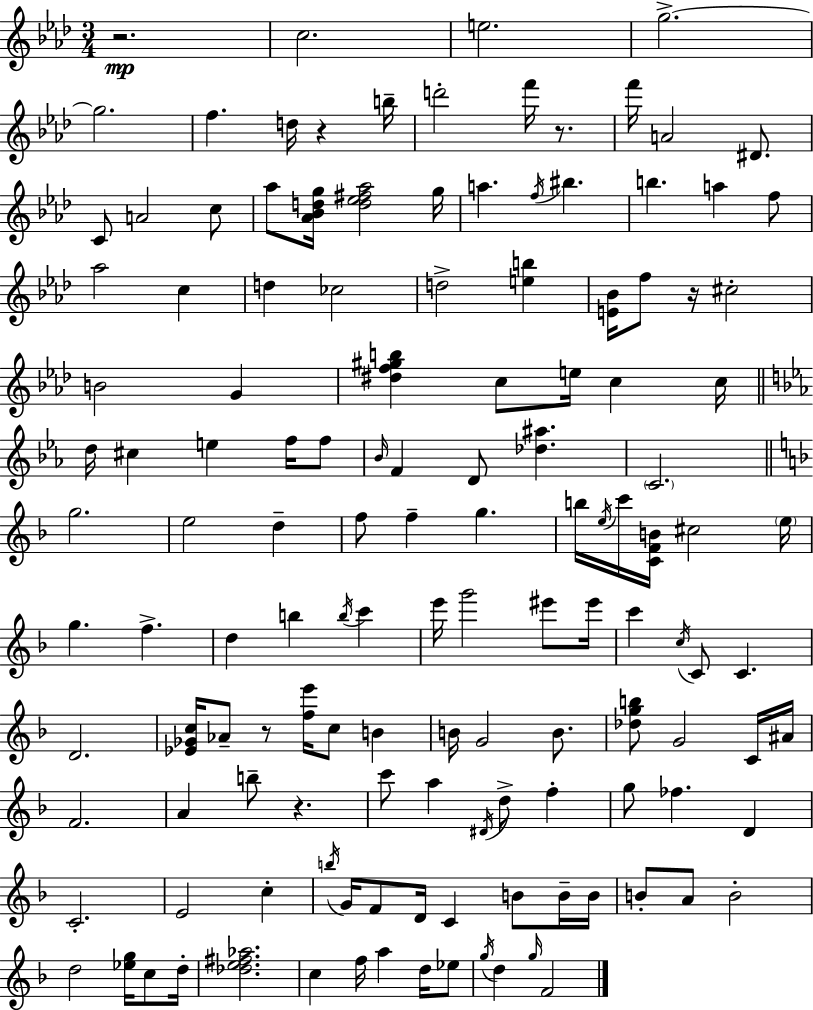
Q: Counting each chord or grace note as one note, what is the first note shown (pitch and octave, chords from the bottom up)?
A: C5